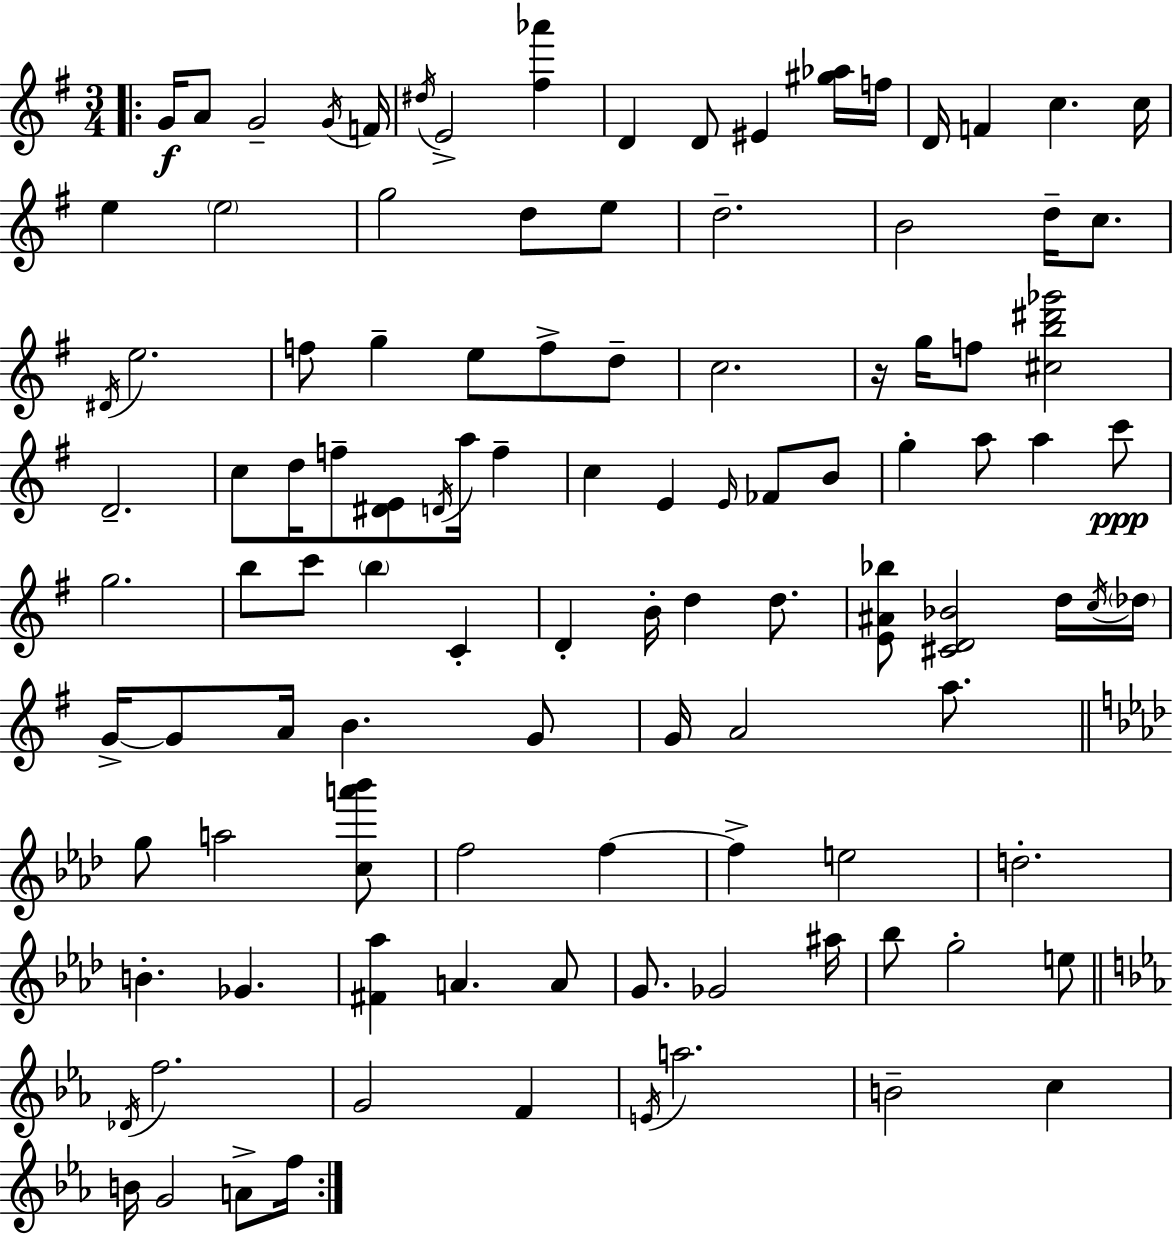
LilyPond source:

{
  \clef treble
  \numericTimeSignature
  \time 3/4
  \key e \minor
  \repeat volta 2 { \bar ".|:" g'16\f a'8 g'2-- \acciaccatura { g'16 } f'16 | \acciaccatura { dis''16 } e'2-> <fis'' aes'''>4 | d'4 d'8 eis'4 <gis'' aes''>16 f''16 | d'16 f'4 c''4. c''16 | \break e''4 \parenthesize e''2 | g''2 d''8 e''8 | d''2.-- | b'2 d''16-- c''8. | \break \acciaccatura { dis'16 } e''2. | f''8 g''4-- e''8 f''8-> d''8-- | c''2. | r16 g''16 f''8 <cis'' b'' dis''' ges'''>2 | \break d'2.-- | c''8 d''16 f''8-- <dis' e'>8 \acciaccatura { d'16 } a''16 f''4-- | c''4 e'4 \grace { e'16 } fes'8 b'8 | g''4-. a''8 a''4 c'''8\ppp | \break g''2. | b''8 c'''8 \parenthesize b''4 c'4-. | d'4-. b'16-. d''4 d''8. | <e' ais' bes''>8 <cis' d' bes'>2 d''16 \acciaccatura { c''16 } \parenthesize des''16 | \break g'16->~ g'8 a'16 b'4. g'8 | g'16 a'2 a''8. | \bar "||" \break \key f \minor g''8 a''2 <c'' a''' bes'''>8 | f''2 f''4~ | f''4-> e''2 | d''2.-. | \break b'4.-. ges'4. | <fis' aes''>4 a'4. a'8 | g'8. ges'2 ais''16 | bes''8 g''2-. e''8 | \break \bar "||" \break \key ees \major \acciaccatura { des'16 } f''2. | g'2 f'4 | \acciaccatura { e'16 } a''2. | b'2-- c''4 | \break b'16 g'2 a'8-> f''16 | }
}